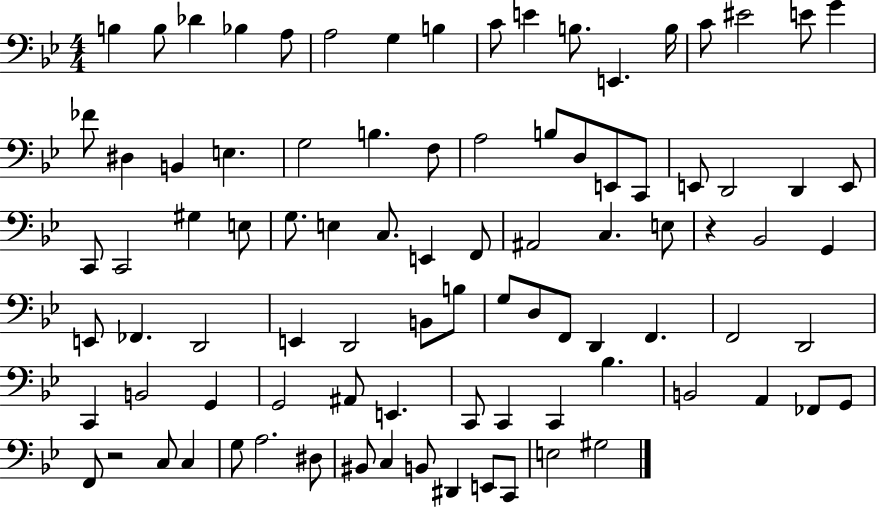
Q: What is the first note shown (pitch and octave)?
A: B3